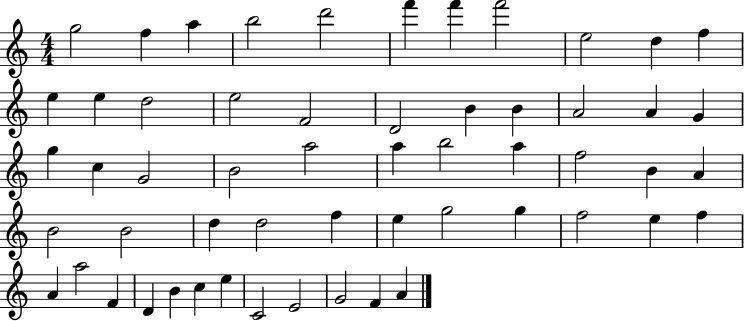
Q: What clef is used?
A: treble